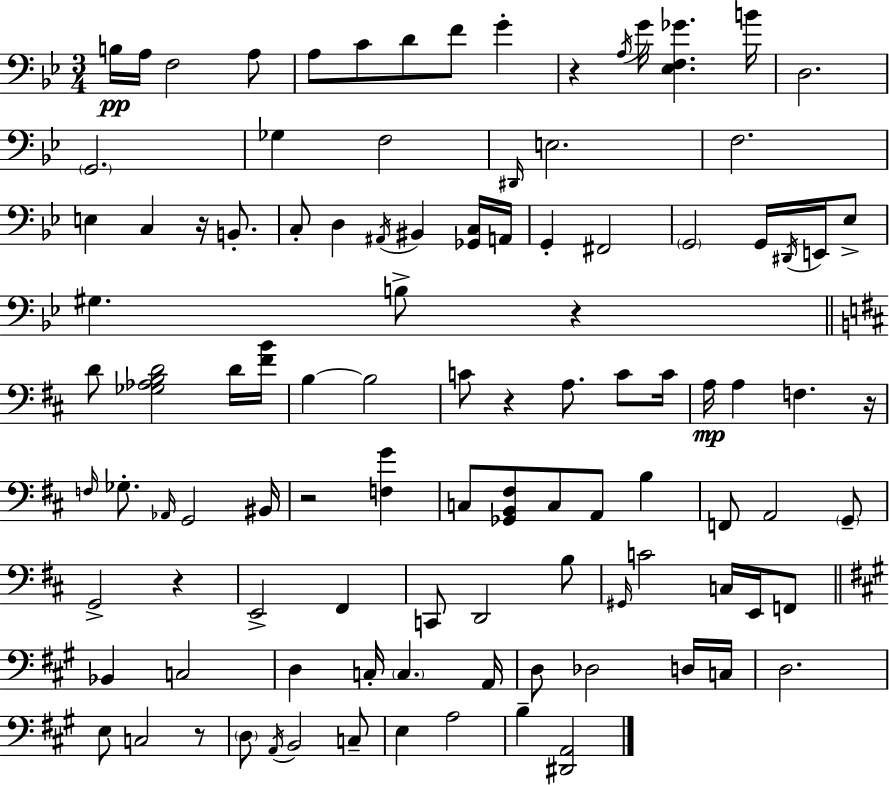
B3/s A3/s F3/h A3/e A3/e C4/e D4/e F4/e G4/q R/q {A3/s} G4/s [Eb3,F3,Gb4]/q. B4/s D3/h. G2/h. Gb3/q F3/h {D#2/s} E3/h. F3/h. E3/q C3/q R/s B2/e. C3/e D3/q {A#2/s} B#2/q [Gb2,C3]/s A2/s G2/q F#2/h G2/h G2/s {D#2/s} E2/s Eb3/e G#3/q. B3/e R/q D4/e [Gb3,Ab3,B3,D4]/h D4/s [F#4,B4]/s B3/q B3/h C4/e R/q A3/e. C4/e C4/s A3/s A3/q F3/q. R/s {F3/s} Gb3/e. {Ab2/s} G2/h B#2/s R/h [F3,G4]/q C3/e [Gb2,B2,F#3]/e C3/e A2/e B3/q F2/e A2/h G2/e G2/h R/q E2/h F#2/q C2/e D2/h B3/e {G#2/s} C4/h C3/s E2/s F2/e Bb2/q C3/h D3/q C3/s C3/q. A2/s D3/e Db3/h D3/s C3/s D3/h. E3/e C3/h R/e D3/e {A2/s} B2/h C3/e E3/q A3/h B3/q [D#2,A2]/h